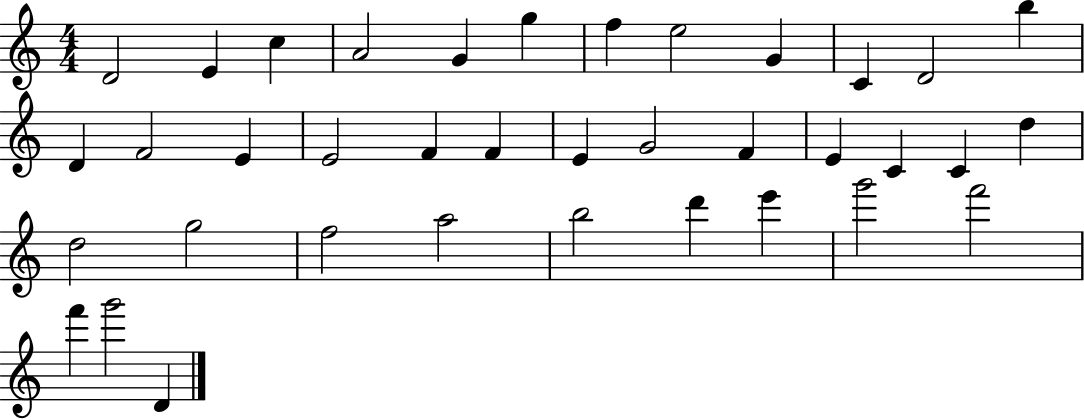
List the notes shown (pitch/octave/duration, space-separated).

D4/h E4/q C5/q A4/h G4/q G5/q F5/q E5/h G4/q C4/q D4/h B5/q D4/q F4/h E4/q E4/h F4/q F4/q E4/q G4/h F4/q E4/q C4/q C4/q D5/q D5/h G5/h F5/h A5/h B5/h D6/q E6/q G6/h F6/h F6/q G6/h D4/q